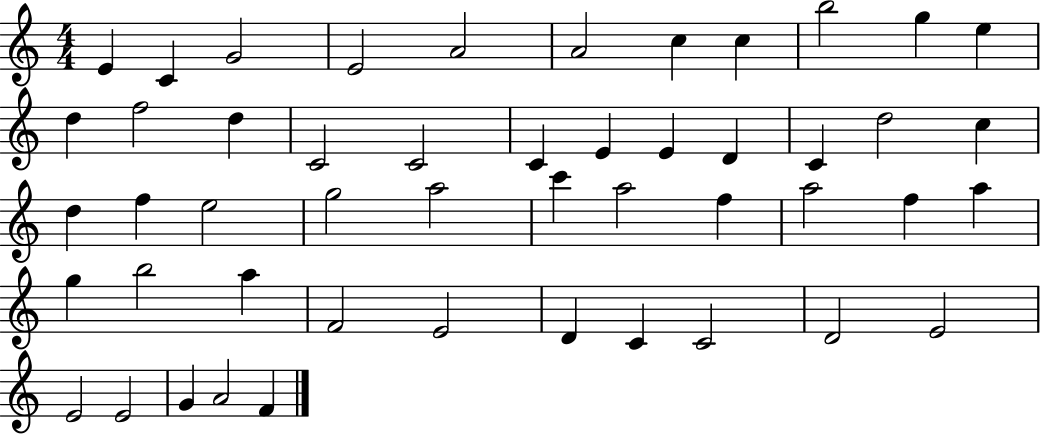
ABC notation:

X:1
T:
M:4/4
L:1/8
K:C
E2 C2 G4 | E4 A4 | A4 c2 c2 | b4 g2 e2 |
d2 f4 d2 | C4 C4 | C2 E2 E2 D2 | C2 d4 c2 |
d2 f2 e4 | g4 a4 | c'2 a4 f2 | a4 f2 a2 |
g2 b4 a2 | F4 E4 | D2 C2 C4 | D4 E4 |
E4 E4 | G2 A4 F2 |]